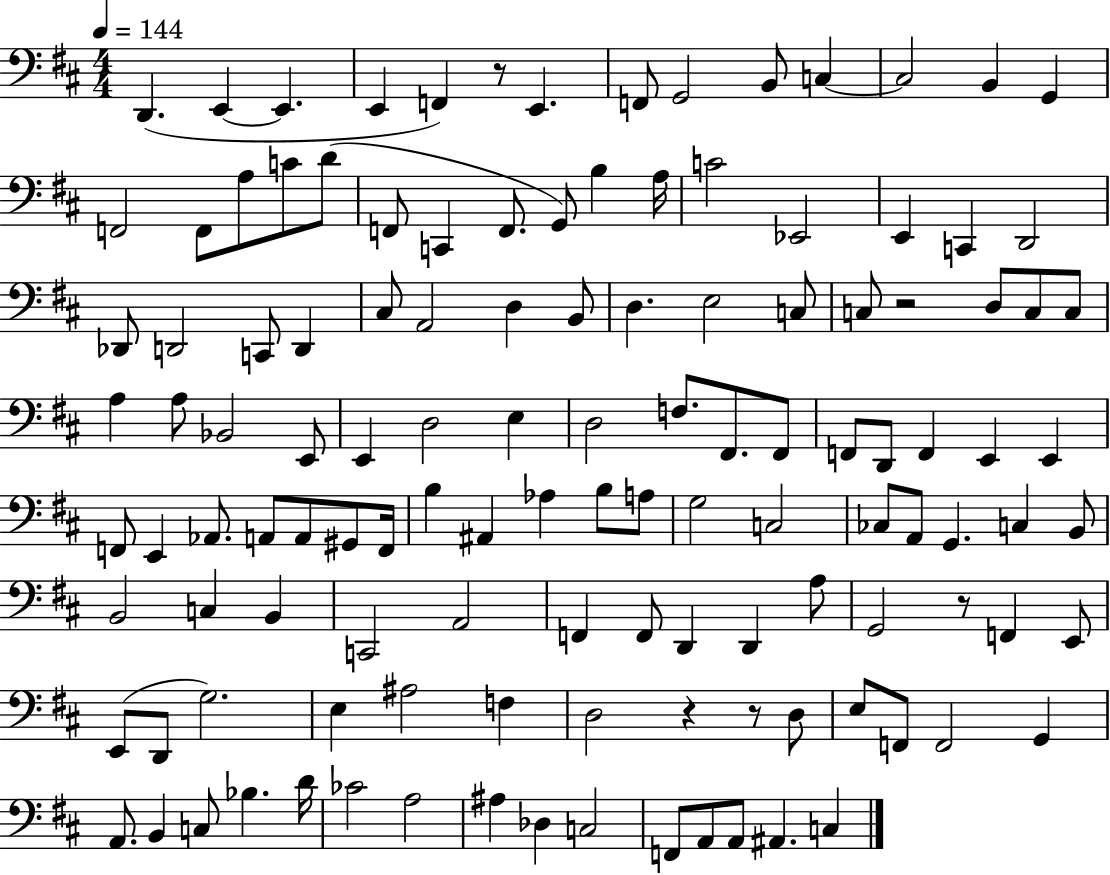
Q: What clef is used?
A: bass